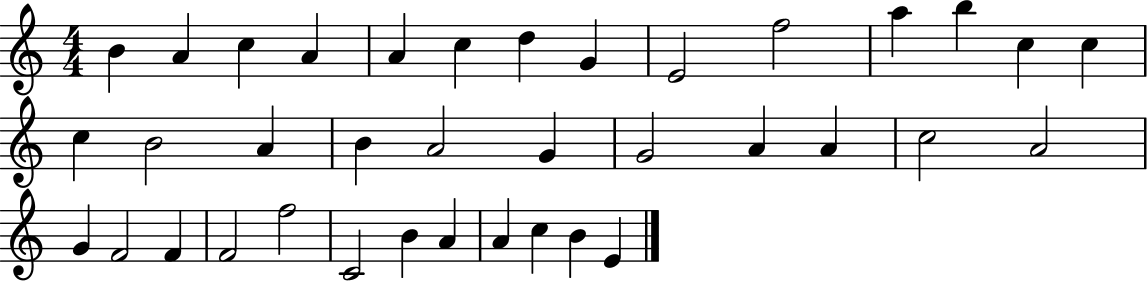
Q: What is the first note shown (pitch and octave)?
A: B4